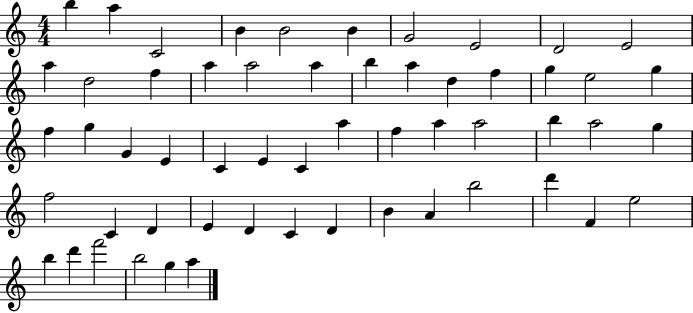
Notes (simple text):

B5/q A5/q C4/h B4/q B4/h B4/q G4/h E4/h D4/h E4/h A5/q D5/h F5/q A5/q A5/h A5/q B5/q A5/q D5/q F5/q G5/q E5/h G5/q F5/q G5/q G4/q E4/q C4/q E4/q C4/q A5/q F5/q A5/q A5/h B5/q A5/h G5/q F5/h C4/q D4/q E4/q D4/q C4/q D4/q B4/q A4/q B5/h D6/q F4/q E5/h B5/q D6/q F6/h B5/h G5/q A5/q